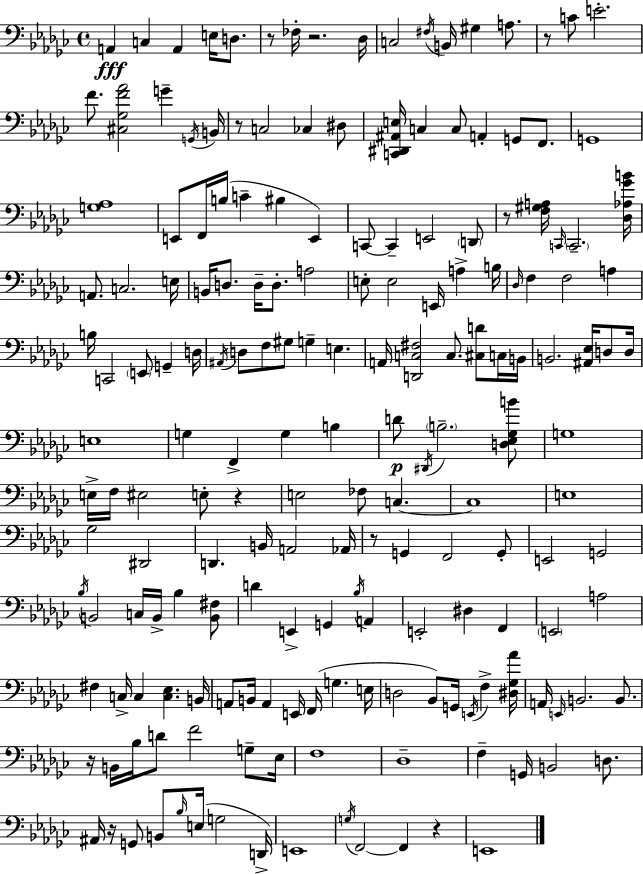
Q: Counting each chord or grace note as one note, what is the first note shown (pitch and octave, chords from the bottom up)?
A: A2